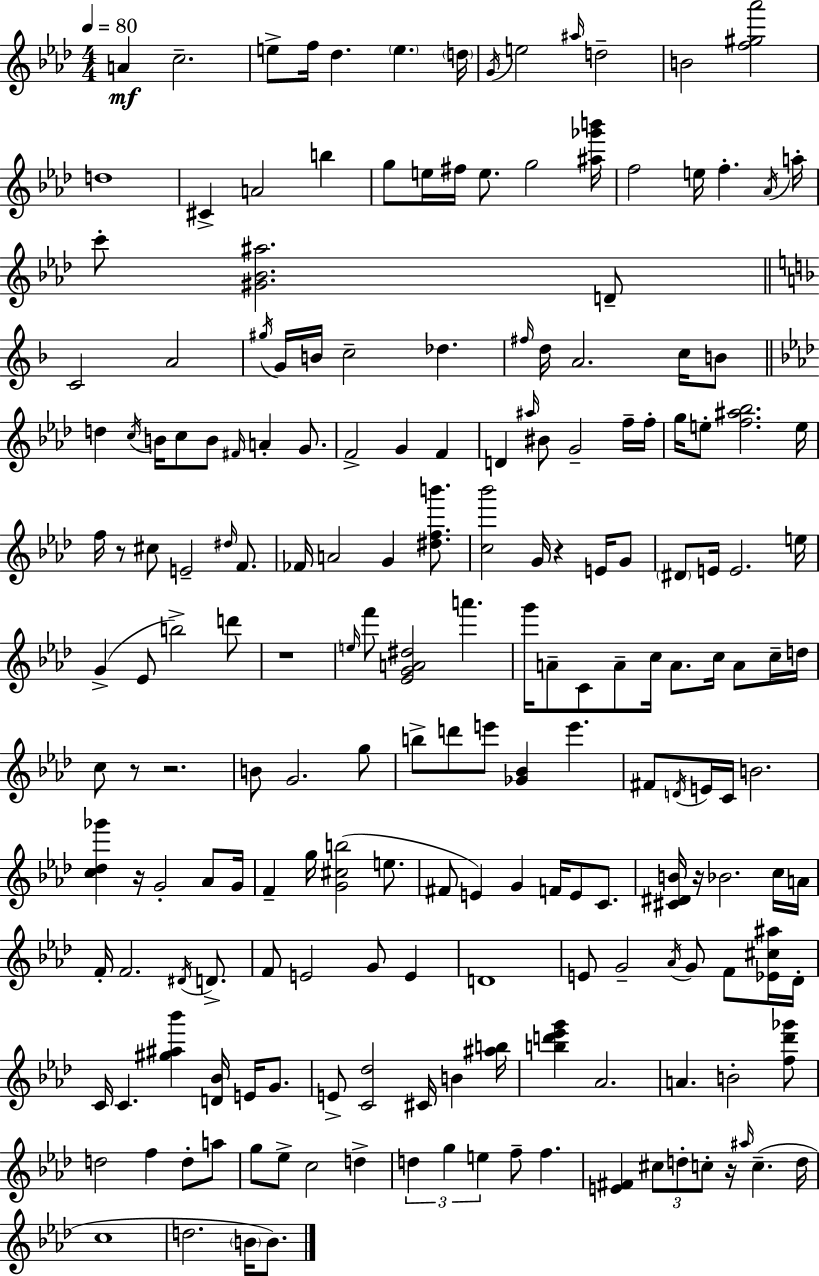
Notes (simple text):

A4/q C5/h. E5/e F5/s Db5/q. E5/q. D5/s {G4/s} E5/h {A#5/s} D5/h B4/h [F5,G#5,Ab6]/h D5/w C#4/q A4/h B5/q G5/e E5/s F#5/s E5/e. G5/h [A#5,Gb6,B6]/s F5/h E5/s F5/q. {Ab4/s} A5/s C6/e [G#4,Bb4,A#5]/h. D4/e C4/h A4/h {G#5/s} G4/s B4/s C5/h Db5/q. {F#5/s} D5/s A4/h. C5/s B4/e D5/q {C5/s} B4/s C5/e B4/e {F#4/s} A4/q G4/e. F4/h G4/q F4/q D4/q {A#5/s} B#4/e G4/h F5/s F5/s G5/s E5/e [F5,A#5,Bb5]/h. E5/s F5/s R/e C#5/e E4/h {D#5/s} F4/e. Fb4/s A4/h G4/q [D#5,F5,B6]/e. [C5,Bb6]/h G4/s R/q E4/s G4/e D#4/e E4/s E4/h. E5/s G4/q Eb4/e B5/h D6/e R/w {E5/s} F6/e [Eb4,G4,A4,D#5]/h A6/q. G6/s A4/e C4/e A4/e C5/s A4/e. C5/s A4/e C5/s D5/s C5/e R/e R/h. B4/e G4/h. G5/e B5/e D6/e E6/e [Gb4,Bb4]/q E6/q. F#4/e {D4/s} E4/s C4/s B4/h. [C5,Db5,Gb6]/q R/s G4/h Ab4/e G4/s F4/q G5/s [G4,C#5,B5]/h E5/e. F#4/e E4/q G4/q F4/s E4/e C4/e. [C#4,D#4,B4]/s R/s Bb4/h. C5/s A4/s F4/s F4/h. {D#4/s} D4/e. F4/e E4/h G4/e E4/q D4/w E4/e G4/h {Ab4/s} G4/e F4/e [Eb4,C#5,A#5]/s Db4/s C4/s C4/q. [G#5,A#5,Bb6]/q [D4,Bb4]/s E4/s G4/e. E4/e [C4,Db5]/h C#4/s B4/q [A#5,B5]/s [B5,D6,Eb6,G6]/q Ab4/h. A4/q. B4/h [F5,Db6,Gb6]/e D5/h F5/q D5/e A5/e G5/e Eb5/e C5/h D5/q 3(D5/q G5/q E5/q) F5/e F5/q. [E4,F#4]/q 3(C#5/e D5/e C5/e) R/s {A#5/s} C5/q. D5/s C5/w D5/h. B4/s B4/e.